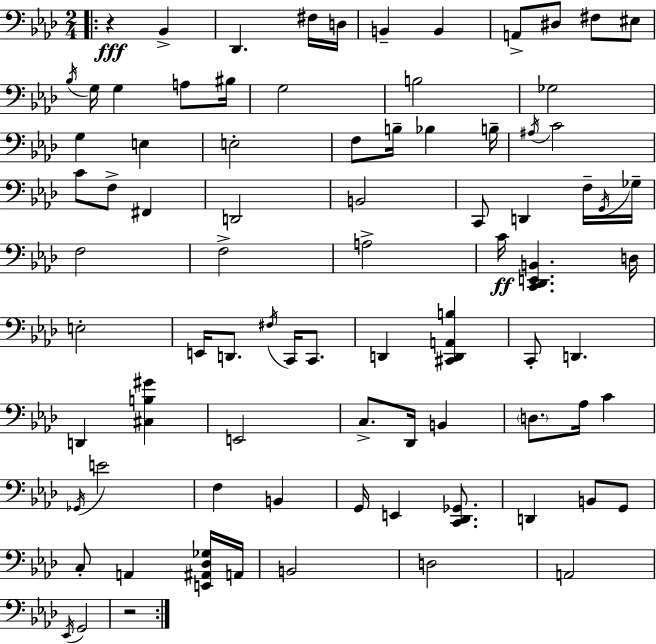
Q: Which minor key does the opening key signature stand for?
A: F minor